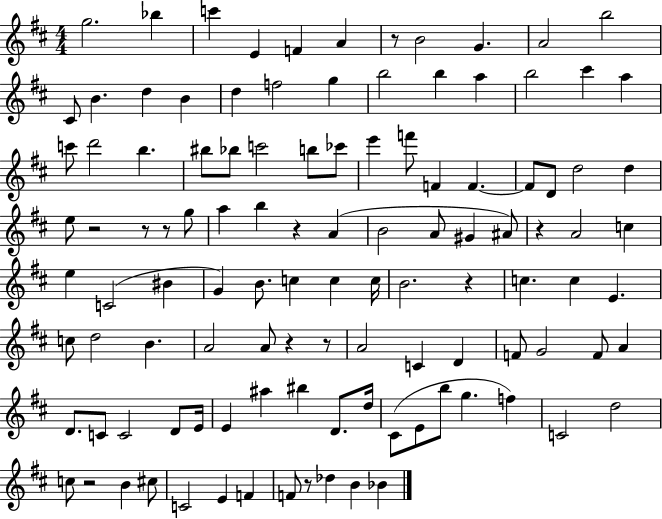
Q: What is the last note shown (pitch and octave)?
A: Bb4